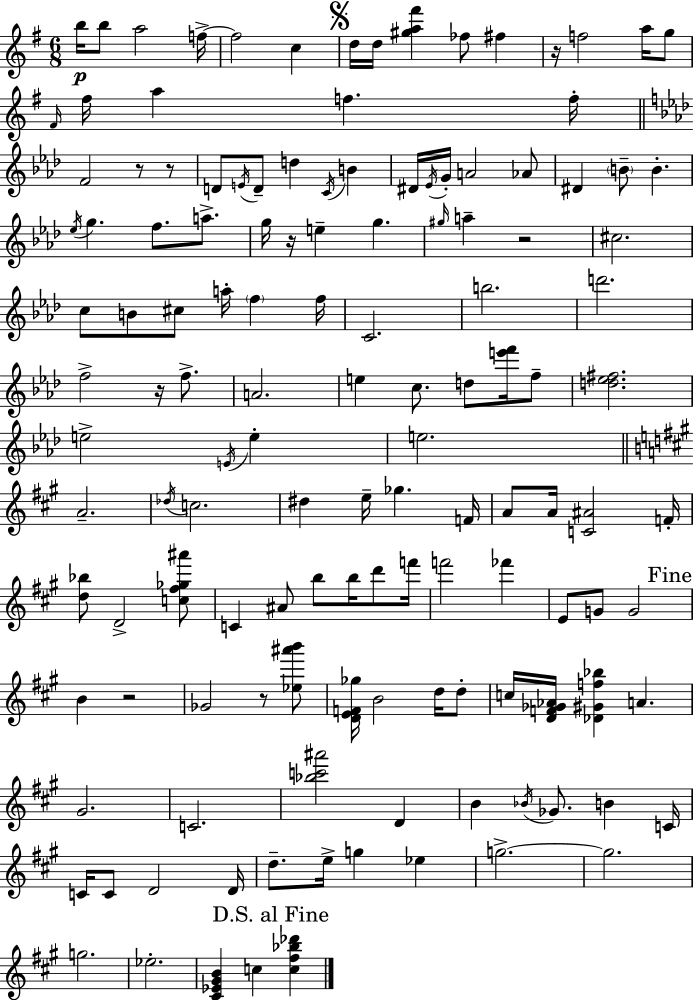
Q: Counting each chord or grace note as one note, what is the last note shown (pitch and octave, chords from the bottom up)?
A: [C5,F#5,Bb5,Db6]